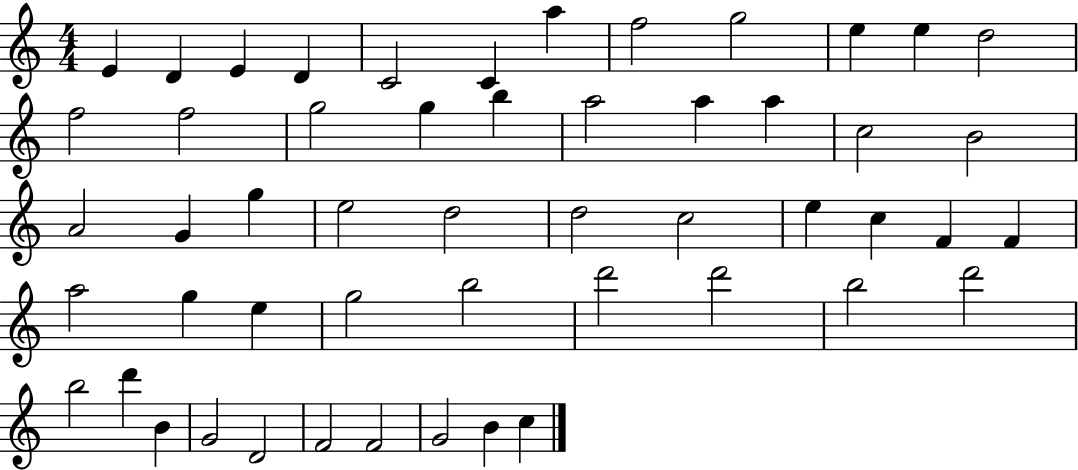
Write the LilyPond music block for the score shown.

{
  \clef treble
  \numericTimeSignature
  \time 4/4
  \key c \major
  e'4 d'4 e'4 d'4 | c'2 c'4 a''4 | f''2 g''2 | e''4 e''4 d''2 | \break f''2 f''2 | g''2 g''4 b''4 | a''2 a''4 a''4 | c''2 b'2 | \break a'2 g'4 g''4 | e''2 d''2 | d''2 c''2 | e''4 c''4 f'4 f'4 | \break a''2 g''4 e''4 | g''2 b''2 | d'''2 d'''2 | b''2 d'''2 | \break b''2 d'''4 b'4 | g'2 d'2 | f'2 f'2 | g'2 b'4 c''4 | \break \bar "|."
}